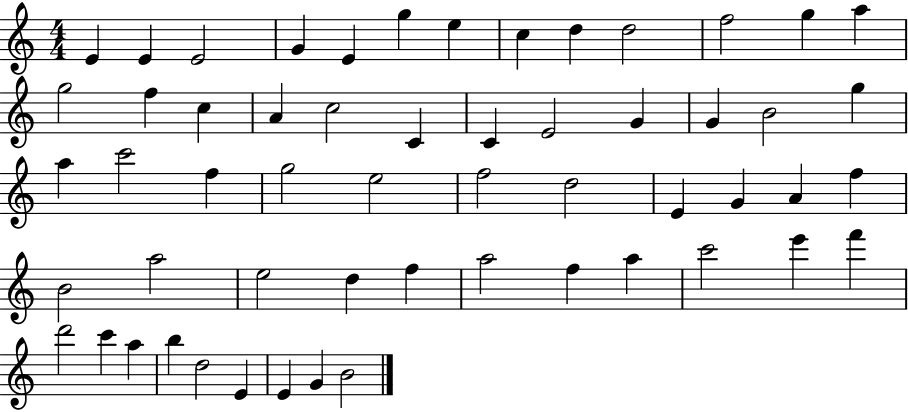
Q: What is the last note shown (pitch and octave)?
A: B4